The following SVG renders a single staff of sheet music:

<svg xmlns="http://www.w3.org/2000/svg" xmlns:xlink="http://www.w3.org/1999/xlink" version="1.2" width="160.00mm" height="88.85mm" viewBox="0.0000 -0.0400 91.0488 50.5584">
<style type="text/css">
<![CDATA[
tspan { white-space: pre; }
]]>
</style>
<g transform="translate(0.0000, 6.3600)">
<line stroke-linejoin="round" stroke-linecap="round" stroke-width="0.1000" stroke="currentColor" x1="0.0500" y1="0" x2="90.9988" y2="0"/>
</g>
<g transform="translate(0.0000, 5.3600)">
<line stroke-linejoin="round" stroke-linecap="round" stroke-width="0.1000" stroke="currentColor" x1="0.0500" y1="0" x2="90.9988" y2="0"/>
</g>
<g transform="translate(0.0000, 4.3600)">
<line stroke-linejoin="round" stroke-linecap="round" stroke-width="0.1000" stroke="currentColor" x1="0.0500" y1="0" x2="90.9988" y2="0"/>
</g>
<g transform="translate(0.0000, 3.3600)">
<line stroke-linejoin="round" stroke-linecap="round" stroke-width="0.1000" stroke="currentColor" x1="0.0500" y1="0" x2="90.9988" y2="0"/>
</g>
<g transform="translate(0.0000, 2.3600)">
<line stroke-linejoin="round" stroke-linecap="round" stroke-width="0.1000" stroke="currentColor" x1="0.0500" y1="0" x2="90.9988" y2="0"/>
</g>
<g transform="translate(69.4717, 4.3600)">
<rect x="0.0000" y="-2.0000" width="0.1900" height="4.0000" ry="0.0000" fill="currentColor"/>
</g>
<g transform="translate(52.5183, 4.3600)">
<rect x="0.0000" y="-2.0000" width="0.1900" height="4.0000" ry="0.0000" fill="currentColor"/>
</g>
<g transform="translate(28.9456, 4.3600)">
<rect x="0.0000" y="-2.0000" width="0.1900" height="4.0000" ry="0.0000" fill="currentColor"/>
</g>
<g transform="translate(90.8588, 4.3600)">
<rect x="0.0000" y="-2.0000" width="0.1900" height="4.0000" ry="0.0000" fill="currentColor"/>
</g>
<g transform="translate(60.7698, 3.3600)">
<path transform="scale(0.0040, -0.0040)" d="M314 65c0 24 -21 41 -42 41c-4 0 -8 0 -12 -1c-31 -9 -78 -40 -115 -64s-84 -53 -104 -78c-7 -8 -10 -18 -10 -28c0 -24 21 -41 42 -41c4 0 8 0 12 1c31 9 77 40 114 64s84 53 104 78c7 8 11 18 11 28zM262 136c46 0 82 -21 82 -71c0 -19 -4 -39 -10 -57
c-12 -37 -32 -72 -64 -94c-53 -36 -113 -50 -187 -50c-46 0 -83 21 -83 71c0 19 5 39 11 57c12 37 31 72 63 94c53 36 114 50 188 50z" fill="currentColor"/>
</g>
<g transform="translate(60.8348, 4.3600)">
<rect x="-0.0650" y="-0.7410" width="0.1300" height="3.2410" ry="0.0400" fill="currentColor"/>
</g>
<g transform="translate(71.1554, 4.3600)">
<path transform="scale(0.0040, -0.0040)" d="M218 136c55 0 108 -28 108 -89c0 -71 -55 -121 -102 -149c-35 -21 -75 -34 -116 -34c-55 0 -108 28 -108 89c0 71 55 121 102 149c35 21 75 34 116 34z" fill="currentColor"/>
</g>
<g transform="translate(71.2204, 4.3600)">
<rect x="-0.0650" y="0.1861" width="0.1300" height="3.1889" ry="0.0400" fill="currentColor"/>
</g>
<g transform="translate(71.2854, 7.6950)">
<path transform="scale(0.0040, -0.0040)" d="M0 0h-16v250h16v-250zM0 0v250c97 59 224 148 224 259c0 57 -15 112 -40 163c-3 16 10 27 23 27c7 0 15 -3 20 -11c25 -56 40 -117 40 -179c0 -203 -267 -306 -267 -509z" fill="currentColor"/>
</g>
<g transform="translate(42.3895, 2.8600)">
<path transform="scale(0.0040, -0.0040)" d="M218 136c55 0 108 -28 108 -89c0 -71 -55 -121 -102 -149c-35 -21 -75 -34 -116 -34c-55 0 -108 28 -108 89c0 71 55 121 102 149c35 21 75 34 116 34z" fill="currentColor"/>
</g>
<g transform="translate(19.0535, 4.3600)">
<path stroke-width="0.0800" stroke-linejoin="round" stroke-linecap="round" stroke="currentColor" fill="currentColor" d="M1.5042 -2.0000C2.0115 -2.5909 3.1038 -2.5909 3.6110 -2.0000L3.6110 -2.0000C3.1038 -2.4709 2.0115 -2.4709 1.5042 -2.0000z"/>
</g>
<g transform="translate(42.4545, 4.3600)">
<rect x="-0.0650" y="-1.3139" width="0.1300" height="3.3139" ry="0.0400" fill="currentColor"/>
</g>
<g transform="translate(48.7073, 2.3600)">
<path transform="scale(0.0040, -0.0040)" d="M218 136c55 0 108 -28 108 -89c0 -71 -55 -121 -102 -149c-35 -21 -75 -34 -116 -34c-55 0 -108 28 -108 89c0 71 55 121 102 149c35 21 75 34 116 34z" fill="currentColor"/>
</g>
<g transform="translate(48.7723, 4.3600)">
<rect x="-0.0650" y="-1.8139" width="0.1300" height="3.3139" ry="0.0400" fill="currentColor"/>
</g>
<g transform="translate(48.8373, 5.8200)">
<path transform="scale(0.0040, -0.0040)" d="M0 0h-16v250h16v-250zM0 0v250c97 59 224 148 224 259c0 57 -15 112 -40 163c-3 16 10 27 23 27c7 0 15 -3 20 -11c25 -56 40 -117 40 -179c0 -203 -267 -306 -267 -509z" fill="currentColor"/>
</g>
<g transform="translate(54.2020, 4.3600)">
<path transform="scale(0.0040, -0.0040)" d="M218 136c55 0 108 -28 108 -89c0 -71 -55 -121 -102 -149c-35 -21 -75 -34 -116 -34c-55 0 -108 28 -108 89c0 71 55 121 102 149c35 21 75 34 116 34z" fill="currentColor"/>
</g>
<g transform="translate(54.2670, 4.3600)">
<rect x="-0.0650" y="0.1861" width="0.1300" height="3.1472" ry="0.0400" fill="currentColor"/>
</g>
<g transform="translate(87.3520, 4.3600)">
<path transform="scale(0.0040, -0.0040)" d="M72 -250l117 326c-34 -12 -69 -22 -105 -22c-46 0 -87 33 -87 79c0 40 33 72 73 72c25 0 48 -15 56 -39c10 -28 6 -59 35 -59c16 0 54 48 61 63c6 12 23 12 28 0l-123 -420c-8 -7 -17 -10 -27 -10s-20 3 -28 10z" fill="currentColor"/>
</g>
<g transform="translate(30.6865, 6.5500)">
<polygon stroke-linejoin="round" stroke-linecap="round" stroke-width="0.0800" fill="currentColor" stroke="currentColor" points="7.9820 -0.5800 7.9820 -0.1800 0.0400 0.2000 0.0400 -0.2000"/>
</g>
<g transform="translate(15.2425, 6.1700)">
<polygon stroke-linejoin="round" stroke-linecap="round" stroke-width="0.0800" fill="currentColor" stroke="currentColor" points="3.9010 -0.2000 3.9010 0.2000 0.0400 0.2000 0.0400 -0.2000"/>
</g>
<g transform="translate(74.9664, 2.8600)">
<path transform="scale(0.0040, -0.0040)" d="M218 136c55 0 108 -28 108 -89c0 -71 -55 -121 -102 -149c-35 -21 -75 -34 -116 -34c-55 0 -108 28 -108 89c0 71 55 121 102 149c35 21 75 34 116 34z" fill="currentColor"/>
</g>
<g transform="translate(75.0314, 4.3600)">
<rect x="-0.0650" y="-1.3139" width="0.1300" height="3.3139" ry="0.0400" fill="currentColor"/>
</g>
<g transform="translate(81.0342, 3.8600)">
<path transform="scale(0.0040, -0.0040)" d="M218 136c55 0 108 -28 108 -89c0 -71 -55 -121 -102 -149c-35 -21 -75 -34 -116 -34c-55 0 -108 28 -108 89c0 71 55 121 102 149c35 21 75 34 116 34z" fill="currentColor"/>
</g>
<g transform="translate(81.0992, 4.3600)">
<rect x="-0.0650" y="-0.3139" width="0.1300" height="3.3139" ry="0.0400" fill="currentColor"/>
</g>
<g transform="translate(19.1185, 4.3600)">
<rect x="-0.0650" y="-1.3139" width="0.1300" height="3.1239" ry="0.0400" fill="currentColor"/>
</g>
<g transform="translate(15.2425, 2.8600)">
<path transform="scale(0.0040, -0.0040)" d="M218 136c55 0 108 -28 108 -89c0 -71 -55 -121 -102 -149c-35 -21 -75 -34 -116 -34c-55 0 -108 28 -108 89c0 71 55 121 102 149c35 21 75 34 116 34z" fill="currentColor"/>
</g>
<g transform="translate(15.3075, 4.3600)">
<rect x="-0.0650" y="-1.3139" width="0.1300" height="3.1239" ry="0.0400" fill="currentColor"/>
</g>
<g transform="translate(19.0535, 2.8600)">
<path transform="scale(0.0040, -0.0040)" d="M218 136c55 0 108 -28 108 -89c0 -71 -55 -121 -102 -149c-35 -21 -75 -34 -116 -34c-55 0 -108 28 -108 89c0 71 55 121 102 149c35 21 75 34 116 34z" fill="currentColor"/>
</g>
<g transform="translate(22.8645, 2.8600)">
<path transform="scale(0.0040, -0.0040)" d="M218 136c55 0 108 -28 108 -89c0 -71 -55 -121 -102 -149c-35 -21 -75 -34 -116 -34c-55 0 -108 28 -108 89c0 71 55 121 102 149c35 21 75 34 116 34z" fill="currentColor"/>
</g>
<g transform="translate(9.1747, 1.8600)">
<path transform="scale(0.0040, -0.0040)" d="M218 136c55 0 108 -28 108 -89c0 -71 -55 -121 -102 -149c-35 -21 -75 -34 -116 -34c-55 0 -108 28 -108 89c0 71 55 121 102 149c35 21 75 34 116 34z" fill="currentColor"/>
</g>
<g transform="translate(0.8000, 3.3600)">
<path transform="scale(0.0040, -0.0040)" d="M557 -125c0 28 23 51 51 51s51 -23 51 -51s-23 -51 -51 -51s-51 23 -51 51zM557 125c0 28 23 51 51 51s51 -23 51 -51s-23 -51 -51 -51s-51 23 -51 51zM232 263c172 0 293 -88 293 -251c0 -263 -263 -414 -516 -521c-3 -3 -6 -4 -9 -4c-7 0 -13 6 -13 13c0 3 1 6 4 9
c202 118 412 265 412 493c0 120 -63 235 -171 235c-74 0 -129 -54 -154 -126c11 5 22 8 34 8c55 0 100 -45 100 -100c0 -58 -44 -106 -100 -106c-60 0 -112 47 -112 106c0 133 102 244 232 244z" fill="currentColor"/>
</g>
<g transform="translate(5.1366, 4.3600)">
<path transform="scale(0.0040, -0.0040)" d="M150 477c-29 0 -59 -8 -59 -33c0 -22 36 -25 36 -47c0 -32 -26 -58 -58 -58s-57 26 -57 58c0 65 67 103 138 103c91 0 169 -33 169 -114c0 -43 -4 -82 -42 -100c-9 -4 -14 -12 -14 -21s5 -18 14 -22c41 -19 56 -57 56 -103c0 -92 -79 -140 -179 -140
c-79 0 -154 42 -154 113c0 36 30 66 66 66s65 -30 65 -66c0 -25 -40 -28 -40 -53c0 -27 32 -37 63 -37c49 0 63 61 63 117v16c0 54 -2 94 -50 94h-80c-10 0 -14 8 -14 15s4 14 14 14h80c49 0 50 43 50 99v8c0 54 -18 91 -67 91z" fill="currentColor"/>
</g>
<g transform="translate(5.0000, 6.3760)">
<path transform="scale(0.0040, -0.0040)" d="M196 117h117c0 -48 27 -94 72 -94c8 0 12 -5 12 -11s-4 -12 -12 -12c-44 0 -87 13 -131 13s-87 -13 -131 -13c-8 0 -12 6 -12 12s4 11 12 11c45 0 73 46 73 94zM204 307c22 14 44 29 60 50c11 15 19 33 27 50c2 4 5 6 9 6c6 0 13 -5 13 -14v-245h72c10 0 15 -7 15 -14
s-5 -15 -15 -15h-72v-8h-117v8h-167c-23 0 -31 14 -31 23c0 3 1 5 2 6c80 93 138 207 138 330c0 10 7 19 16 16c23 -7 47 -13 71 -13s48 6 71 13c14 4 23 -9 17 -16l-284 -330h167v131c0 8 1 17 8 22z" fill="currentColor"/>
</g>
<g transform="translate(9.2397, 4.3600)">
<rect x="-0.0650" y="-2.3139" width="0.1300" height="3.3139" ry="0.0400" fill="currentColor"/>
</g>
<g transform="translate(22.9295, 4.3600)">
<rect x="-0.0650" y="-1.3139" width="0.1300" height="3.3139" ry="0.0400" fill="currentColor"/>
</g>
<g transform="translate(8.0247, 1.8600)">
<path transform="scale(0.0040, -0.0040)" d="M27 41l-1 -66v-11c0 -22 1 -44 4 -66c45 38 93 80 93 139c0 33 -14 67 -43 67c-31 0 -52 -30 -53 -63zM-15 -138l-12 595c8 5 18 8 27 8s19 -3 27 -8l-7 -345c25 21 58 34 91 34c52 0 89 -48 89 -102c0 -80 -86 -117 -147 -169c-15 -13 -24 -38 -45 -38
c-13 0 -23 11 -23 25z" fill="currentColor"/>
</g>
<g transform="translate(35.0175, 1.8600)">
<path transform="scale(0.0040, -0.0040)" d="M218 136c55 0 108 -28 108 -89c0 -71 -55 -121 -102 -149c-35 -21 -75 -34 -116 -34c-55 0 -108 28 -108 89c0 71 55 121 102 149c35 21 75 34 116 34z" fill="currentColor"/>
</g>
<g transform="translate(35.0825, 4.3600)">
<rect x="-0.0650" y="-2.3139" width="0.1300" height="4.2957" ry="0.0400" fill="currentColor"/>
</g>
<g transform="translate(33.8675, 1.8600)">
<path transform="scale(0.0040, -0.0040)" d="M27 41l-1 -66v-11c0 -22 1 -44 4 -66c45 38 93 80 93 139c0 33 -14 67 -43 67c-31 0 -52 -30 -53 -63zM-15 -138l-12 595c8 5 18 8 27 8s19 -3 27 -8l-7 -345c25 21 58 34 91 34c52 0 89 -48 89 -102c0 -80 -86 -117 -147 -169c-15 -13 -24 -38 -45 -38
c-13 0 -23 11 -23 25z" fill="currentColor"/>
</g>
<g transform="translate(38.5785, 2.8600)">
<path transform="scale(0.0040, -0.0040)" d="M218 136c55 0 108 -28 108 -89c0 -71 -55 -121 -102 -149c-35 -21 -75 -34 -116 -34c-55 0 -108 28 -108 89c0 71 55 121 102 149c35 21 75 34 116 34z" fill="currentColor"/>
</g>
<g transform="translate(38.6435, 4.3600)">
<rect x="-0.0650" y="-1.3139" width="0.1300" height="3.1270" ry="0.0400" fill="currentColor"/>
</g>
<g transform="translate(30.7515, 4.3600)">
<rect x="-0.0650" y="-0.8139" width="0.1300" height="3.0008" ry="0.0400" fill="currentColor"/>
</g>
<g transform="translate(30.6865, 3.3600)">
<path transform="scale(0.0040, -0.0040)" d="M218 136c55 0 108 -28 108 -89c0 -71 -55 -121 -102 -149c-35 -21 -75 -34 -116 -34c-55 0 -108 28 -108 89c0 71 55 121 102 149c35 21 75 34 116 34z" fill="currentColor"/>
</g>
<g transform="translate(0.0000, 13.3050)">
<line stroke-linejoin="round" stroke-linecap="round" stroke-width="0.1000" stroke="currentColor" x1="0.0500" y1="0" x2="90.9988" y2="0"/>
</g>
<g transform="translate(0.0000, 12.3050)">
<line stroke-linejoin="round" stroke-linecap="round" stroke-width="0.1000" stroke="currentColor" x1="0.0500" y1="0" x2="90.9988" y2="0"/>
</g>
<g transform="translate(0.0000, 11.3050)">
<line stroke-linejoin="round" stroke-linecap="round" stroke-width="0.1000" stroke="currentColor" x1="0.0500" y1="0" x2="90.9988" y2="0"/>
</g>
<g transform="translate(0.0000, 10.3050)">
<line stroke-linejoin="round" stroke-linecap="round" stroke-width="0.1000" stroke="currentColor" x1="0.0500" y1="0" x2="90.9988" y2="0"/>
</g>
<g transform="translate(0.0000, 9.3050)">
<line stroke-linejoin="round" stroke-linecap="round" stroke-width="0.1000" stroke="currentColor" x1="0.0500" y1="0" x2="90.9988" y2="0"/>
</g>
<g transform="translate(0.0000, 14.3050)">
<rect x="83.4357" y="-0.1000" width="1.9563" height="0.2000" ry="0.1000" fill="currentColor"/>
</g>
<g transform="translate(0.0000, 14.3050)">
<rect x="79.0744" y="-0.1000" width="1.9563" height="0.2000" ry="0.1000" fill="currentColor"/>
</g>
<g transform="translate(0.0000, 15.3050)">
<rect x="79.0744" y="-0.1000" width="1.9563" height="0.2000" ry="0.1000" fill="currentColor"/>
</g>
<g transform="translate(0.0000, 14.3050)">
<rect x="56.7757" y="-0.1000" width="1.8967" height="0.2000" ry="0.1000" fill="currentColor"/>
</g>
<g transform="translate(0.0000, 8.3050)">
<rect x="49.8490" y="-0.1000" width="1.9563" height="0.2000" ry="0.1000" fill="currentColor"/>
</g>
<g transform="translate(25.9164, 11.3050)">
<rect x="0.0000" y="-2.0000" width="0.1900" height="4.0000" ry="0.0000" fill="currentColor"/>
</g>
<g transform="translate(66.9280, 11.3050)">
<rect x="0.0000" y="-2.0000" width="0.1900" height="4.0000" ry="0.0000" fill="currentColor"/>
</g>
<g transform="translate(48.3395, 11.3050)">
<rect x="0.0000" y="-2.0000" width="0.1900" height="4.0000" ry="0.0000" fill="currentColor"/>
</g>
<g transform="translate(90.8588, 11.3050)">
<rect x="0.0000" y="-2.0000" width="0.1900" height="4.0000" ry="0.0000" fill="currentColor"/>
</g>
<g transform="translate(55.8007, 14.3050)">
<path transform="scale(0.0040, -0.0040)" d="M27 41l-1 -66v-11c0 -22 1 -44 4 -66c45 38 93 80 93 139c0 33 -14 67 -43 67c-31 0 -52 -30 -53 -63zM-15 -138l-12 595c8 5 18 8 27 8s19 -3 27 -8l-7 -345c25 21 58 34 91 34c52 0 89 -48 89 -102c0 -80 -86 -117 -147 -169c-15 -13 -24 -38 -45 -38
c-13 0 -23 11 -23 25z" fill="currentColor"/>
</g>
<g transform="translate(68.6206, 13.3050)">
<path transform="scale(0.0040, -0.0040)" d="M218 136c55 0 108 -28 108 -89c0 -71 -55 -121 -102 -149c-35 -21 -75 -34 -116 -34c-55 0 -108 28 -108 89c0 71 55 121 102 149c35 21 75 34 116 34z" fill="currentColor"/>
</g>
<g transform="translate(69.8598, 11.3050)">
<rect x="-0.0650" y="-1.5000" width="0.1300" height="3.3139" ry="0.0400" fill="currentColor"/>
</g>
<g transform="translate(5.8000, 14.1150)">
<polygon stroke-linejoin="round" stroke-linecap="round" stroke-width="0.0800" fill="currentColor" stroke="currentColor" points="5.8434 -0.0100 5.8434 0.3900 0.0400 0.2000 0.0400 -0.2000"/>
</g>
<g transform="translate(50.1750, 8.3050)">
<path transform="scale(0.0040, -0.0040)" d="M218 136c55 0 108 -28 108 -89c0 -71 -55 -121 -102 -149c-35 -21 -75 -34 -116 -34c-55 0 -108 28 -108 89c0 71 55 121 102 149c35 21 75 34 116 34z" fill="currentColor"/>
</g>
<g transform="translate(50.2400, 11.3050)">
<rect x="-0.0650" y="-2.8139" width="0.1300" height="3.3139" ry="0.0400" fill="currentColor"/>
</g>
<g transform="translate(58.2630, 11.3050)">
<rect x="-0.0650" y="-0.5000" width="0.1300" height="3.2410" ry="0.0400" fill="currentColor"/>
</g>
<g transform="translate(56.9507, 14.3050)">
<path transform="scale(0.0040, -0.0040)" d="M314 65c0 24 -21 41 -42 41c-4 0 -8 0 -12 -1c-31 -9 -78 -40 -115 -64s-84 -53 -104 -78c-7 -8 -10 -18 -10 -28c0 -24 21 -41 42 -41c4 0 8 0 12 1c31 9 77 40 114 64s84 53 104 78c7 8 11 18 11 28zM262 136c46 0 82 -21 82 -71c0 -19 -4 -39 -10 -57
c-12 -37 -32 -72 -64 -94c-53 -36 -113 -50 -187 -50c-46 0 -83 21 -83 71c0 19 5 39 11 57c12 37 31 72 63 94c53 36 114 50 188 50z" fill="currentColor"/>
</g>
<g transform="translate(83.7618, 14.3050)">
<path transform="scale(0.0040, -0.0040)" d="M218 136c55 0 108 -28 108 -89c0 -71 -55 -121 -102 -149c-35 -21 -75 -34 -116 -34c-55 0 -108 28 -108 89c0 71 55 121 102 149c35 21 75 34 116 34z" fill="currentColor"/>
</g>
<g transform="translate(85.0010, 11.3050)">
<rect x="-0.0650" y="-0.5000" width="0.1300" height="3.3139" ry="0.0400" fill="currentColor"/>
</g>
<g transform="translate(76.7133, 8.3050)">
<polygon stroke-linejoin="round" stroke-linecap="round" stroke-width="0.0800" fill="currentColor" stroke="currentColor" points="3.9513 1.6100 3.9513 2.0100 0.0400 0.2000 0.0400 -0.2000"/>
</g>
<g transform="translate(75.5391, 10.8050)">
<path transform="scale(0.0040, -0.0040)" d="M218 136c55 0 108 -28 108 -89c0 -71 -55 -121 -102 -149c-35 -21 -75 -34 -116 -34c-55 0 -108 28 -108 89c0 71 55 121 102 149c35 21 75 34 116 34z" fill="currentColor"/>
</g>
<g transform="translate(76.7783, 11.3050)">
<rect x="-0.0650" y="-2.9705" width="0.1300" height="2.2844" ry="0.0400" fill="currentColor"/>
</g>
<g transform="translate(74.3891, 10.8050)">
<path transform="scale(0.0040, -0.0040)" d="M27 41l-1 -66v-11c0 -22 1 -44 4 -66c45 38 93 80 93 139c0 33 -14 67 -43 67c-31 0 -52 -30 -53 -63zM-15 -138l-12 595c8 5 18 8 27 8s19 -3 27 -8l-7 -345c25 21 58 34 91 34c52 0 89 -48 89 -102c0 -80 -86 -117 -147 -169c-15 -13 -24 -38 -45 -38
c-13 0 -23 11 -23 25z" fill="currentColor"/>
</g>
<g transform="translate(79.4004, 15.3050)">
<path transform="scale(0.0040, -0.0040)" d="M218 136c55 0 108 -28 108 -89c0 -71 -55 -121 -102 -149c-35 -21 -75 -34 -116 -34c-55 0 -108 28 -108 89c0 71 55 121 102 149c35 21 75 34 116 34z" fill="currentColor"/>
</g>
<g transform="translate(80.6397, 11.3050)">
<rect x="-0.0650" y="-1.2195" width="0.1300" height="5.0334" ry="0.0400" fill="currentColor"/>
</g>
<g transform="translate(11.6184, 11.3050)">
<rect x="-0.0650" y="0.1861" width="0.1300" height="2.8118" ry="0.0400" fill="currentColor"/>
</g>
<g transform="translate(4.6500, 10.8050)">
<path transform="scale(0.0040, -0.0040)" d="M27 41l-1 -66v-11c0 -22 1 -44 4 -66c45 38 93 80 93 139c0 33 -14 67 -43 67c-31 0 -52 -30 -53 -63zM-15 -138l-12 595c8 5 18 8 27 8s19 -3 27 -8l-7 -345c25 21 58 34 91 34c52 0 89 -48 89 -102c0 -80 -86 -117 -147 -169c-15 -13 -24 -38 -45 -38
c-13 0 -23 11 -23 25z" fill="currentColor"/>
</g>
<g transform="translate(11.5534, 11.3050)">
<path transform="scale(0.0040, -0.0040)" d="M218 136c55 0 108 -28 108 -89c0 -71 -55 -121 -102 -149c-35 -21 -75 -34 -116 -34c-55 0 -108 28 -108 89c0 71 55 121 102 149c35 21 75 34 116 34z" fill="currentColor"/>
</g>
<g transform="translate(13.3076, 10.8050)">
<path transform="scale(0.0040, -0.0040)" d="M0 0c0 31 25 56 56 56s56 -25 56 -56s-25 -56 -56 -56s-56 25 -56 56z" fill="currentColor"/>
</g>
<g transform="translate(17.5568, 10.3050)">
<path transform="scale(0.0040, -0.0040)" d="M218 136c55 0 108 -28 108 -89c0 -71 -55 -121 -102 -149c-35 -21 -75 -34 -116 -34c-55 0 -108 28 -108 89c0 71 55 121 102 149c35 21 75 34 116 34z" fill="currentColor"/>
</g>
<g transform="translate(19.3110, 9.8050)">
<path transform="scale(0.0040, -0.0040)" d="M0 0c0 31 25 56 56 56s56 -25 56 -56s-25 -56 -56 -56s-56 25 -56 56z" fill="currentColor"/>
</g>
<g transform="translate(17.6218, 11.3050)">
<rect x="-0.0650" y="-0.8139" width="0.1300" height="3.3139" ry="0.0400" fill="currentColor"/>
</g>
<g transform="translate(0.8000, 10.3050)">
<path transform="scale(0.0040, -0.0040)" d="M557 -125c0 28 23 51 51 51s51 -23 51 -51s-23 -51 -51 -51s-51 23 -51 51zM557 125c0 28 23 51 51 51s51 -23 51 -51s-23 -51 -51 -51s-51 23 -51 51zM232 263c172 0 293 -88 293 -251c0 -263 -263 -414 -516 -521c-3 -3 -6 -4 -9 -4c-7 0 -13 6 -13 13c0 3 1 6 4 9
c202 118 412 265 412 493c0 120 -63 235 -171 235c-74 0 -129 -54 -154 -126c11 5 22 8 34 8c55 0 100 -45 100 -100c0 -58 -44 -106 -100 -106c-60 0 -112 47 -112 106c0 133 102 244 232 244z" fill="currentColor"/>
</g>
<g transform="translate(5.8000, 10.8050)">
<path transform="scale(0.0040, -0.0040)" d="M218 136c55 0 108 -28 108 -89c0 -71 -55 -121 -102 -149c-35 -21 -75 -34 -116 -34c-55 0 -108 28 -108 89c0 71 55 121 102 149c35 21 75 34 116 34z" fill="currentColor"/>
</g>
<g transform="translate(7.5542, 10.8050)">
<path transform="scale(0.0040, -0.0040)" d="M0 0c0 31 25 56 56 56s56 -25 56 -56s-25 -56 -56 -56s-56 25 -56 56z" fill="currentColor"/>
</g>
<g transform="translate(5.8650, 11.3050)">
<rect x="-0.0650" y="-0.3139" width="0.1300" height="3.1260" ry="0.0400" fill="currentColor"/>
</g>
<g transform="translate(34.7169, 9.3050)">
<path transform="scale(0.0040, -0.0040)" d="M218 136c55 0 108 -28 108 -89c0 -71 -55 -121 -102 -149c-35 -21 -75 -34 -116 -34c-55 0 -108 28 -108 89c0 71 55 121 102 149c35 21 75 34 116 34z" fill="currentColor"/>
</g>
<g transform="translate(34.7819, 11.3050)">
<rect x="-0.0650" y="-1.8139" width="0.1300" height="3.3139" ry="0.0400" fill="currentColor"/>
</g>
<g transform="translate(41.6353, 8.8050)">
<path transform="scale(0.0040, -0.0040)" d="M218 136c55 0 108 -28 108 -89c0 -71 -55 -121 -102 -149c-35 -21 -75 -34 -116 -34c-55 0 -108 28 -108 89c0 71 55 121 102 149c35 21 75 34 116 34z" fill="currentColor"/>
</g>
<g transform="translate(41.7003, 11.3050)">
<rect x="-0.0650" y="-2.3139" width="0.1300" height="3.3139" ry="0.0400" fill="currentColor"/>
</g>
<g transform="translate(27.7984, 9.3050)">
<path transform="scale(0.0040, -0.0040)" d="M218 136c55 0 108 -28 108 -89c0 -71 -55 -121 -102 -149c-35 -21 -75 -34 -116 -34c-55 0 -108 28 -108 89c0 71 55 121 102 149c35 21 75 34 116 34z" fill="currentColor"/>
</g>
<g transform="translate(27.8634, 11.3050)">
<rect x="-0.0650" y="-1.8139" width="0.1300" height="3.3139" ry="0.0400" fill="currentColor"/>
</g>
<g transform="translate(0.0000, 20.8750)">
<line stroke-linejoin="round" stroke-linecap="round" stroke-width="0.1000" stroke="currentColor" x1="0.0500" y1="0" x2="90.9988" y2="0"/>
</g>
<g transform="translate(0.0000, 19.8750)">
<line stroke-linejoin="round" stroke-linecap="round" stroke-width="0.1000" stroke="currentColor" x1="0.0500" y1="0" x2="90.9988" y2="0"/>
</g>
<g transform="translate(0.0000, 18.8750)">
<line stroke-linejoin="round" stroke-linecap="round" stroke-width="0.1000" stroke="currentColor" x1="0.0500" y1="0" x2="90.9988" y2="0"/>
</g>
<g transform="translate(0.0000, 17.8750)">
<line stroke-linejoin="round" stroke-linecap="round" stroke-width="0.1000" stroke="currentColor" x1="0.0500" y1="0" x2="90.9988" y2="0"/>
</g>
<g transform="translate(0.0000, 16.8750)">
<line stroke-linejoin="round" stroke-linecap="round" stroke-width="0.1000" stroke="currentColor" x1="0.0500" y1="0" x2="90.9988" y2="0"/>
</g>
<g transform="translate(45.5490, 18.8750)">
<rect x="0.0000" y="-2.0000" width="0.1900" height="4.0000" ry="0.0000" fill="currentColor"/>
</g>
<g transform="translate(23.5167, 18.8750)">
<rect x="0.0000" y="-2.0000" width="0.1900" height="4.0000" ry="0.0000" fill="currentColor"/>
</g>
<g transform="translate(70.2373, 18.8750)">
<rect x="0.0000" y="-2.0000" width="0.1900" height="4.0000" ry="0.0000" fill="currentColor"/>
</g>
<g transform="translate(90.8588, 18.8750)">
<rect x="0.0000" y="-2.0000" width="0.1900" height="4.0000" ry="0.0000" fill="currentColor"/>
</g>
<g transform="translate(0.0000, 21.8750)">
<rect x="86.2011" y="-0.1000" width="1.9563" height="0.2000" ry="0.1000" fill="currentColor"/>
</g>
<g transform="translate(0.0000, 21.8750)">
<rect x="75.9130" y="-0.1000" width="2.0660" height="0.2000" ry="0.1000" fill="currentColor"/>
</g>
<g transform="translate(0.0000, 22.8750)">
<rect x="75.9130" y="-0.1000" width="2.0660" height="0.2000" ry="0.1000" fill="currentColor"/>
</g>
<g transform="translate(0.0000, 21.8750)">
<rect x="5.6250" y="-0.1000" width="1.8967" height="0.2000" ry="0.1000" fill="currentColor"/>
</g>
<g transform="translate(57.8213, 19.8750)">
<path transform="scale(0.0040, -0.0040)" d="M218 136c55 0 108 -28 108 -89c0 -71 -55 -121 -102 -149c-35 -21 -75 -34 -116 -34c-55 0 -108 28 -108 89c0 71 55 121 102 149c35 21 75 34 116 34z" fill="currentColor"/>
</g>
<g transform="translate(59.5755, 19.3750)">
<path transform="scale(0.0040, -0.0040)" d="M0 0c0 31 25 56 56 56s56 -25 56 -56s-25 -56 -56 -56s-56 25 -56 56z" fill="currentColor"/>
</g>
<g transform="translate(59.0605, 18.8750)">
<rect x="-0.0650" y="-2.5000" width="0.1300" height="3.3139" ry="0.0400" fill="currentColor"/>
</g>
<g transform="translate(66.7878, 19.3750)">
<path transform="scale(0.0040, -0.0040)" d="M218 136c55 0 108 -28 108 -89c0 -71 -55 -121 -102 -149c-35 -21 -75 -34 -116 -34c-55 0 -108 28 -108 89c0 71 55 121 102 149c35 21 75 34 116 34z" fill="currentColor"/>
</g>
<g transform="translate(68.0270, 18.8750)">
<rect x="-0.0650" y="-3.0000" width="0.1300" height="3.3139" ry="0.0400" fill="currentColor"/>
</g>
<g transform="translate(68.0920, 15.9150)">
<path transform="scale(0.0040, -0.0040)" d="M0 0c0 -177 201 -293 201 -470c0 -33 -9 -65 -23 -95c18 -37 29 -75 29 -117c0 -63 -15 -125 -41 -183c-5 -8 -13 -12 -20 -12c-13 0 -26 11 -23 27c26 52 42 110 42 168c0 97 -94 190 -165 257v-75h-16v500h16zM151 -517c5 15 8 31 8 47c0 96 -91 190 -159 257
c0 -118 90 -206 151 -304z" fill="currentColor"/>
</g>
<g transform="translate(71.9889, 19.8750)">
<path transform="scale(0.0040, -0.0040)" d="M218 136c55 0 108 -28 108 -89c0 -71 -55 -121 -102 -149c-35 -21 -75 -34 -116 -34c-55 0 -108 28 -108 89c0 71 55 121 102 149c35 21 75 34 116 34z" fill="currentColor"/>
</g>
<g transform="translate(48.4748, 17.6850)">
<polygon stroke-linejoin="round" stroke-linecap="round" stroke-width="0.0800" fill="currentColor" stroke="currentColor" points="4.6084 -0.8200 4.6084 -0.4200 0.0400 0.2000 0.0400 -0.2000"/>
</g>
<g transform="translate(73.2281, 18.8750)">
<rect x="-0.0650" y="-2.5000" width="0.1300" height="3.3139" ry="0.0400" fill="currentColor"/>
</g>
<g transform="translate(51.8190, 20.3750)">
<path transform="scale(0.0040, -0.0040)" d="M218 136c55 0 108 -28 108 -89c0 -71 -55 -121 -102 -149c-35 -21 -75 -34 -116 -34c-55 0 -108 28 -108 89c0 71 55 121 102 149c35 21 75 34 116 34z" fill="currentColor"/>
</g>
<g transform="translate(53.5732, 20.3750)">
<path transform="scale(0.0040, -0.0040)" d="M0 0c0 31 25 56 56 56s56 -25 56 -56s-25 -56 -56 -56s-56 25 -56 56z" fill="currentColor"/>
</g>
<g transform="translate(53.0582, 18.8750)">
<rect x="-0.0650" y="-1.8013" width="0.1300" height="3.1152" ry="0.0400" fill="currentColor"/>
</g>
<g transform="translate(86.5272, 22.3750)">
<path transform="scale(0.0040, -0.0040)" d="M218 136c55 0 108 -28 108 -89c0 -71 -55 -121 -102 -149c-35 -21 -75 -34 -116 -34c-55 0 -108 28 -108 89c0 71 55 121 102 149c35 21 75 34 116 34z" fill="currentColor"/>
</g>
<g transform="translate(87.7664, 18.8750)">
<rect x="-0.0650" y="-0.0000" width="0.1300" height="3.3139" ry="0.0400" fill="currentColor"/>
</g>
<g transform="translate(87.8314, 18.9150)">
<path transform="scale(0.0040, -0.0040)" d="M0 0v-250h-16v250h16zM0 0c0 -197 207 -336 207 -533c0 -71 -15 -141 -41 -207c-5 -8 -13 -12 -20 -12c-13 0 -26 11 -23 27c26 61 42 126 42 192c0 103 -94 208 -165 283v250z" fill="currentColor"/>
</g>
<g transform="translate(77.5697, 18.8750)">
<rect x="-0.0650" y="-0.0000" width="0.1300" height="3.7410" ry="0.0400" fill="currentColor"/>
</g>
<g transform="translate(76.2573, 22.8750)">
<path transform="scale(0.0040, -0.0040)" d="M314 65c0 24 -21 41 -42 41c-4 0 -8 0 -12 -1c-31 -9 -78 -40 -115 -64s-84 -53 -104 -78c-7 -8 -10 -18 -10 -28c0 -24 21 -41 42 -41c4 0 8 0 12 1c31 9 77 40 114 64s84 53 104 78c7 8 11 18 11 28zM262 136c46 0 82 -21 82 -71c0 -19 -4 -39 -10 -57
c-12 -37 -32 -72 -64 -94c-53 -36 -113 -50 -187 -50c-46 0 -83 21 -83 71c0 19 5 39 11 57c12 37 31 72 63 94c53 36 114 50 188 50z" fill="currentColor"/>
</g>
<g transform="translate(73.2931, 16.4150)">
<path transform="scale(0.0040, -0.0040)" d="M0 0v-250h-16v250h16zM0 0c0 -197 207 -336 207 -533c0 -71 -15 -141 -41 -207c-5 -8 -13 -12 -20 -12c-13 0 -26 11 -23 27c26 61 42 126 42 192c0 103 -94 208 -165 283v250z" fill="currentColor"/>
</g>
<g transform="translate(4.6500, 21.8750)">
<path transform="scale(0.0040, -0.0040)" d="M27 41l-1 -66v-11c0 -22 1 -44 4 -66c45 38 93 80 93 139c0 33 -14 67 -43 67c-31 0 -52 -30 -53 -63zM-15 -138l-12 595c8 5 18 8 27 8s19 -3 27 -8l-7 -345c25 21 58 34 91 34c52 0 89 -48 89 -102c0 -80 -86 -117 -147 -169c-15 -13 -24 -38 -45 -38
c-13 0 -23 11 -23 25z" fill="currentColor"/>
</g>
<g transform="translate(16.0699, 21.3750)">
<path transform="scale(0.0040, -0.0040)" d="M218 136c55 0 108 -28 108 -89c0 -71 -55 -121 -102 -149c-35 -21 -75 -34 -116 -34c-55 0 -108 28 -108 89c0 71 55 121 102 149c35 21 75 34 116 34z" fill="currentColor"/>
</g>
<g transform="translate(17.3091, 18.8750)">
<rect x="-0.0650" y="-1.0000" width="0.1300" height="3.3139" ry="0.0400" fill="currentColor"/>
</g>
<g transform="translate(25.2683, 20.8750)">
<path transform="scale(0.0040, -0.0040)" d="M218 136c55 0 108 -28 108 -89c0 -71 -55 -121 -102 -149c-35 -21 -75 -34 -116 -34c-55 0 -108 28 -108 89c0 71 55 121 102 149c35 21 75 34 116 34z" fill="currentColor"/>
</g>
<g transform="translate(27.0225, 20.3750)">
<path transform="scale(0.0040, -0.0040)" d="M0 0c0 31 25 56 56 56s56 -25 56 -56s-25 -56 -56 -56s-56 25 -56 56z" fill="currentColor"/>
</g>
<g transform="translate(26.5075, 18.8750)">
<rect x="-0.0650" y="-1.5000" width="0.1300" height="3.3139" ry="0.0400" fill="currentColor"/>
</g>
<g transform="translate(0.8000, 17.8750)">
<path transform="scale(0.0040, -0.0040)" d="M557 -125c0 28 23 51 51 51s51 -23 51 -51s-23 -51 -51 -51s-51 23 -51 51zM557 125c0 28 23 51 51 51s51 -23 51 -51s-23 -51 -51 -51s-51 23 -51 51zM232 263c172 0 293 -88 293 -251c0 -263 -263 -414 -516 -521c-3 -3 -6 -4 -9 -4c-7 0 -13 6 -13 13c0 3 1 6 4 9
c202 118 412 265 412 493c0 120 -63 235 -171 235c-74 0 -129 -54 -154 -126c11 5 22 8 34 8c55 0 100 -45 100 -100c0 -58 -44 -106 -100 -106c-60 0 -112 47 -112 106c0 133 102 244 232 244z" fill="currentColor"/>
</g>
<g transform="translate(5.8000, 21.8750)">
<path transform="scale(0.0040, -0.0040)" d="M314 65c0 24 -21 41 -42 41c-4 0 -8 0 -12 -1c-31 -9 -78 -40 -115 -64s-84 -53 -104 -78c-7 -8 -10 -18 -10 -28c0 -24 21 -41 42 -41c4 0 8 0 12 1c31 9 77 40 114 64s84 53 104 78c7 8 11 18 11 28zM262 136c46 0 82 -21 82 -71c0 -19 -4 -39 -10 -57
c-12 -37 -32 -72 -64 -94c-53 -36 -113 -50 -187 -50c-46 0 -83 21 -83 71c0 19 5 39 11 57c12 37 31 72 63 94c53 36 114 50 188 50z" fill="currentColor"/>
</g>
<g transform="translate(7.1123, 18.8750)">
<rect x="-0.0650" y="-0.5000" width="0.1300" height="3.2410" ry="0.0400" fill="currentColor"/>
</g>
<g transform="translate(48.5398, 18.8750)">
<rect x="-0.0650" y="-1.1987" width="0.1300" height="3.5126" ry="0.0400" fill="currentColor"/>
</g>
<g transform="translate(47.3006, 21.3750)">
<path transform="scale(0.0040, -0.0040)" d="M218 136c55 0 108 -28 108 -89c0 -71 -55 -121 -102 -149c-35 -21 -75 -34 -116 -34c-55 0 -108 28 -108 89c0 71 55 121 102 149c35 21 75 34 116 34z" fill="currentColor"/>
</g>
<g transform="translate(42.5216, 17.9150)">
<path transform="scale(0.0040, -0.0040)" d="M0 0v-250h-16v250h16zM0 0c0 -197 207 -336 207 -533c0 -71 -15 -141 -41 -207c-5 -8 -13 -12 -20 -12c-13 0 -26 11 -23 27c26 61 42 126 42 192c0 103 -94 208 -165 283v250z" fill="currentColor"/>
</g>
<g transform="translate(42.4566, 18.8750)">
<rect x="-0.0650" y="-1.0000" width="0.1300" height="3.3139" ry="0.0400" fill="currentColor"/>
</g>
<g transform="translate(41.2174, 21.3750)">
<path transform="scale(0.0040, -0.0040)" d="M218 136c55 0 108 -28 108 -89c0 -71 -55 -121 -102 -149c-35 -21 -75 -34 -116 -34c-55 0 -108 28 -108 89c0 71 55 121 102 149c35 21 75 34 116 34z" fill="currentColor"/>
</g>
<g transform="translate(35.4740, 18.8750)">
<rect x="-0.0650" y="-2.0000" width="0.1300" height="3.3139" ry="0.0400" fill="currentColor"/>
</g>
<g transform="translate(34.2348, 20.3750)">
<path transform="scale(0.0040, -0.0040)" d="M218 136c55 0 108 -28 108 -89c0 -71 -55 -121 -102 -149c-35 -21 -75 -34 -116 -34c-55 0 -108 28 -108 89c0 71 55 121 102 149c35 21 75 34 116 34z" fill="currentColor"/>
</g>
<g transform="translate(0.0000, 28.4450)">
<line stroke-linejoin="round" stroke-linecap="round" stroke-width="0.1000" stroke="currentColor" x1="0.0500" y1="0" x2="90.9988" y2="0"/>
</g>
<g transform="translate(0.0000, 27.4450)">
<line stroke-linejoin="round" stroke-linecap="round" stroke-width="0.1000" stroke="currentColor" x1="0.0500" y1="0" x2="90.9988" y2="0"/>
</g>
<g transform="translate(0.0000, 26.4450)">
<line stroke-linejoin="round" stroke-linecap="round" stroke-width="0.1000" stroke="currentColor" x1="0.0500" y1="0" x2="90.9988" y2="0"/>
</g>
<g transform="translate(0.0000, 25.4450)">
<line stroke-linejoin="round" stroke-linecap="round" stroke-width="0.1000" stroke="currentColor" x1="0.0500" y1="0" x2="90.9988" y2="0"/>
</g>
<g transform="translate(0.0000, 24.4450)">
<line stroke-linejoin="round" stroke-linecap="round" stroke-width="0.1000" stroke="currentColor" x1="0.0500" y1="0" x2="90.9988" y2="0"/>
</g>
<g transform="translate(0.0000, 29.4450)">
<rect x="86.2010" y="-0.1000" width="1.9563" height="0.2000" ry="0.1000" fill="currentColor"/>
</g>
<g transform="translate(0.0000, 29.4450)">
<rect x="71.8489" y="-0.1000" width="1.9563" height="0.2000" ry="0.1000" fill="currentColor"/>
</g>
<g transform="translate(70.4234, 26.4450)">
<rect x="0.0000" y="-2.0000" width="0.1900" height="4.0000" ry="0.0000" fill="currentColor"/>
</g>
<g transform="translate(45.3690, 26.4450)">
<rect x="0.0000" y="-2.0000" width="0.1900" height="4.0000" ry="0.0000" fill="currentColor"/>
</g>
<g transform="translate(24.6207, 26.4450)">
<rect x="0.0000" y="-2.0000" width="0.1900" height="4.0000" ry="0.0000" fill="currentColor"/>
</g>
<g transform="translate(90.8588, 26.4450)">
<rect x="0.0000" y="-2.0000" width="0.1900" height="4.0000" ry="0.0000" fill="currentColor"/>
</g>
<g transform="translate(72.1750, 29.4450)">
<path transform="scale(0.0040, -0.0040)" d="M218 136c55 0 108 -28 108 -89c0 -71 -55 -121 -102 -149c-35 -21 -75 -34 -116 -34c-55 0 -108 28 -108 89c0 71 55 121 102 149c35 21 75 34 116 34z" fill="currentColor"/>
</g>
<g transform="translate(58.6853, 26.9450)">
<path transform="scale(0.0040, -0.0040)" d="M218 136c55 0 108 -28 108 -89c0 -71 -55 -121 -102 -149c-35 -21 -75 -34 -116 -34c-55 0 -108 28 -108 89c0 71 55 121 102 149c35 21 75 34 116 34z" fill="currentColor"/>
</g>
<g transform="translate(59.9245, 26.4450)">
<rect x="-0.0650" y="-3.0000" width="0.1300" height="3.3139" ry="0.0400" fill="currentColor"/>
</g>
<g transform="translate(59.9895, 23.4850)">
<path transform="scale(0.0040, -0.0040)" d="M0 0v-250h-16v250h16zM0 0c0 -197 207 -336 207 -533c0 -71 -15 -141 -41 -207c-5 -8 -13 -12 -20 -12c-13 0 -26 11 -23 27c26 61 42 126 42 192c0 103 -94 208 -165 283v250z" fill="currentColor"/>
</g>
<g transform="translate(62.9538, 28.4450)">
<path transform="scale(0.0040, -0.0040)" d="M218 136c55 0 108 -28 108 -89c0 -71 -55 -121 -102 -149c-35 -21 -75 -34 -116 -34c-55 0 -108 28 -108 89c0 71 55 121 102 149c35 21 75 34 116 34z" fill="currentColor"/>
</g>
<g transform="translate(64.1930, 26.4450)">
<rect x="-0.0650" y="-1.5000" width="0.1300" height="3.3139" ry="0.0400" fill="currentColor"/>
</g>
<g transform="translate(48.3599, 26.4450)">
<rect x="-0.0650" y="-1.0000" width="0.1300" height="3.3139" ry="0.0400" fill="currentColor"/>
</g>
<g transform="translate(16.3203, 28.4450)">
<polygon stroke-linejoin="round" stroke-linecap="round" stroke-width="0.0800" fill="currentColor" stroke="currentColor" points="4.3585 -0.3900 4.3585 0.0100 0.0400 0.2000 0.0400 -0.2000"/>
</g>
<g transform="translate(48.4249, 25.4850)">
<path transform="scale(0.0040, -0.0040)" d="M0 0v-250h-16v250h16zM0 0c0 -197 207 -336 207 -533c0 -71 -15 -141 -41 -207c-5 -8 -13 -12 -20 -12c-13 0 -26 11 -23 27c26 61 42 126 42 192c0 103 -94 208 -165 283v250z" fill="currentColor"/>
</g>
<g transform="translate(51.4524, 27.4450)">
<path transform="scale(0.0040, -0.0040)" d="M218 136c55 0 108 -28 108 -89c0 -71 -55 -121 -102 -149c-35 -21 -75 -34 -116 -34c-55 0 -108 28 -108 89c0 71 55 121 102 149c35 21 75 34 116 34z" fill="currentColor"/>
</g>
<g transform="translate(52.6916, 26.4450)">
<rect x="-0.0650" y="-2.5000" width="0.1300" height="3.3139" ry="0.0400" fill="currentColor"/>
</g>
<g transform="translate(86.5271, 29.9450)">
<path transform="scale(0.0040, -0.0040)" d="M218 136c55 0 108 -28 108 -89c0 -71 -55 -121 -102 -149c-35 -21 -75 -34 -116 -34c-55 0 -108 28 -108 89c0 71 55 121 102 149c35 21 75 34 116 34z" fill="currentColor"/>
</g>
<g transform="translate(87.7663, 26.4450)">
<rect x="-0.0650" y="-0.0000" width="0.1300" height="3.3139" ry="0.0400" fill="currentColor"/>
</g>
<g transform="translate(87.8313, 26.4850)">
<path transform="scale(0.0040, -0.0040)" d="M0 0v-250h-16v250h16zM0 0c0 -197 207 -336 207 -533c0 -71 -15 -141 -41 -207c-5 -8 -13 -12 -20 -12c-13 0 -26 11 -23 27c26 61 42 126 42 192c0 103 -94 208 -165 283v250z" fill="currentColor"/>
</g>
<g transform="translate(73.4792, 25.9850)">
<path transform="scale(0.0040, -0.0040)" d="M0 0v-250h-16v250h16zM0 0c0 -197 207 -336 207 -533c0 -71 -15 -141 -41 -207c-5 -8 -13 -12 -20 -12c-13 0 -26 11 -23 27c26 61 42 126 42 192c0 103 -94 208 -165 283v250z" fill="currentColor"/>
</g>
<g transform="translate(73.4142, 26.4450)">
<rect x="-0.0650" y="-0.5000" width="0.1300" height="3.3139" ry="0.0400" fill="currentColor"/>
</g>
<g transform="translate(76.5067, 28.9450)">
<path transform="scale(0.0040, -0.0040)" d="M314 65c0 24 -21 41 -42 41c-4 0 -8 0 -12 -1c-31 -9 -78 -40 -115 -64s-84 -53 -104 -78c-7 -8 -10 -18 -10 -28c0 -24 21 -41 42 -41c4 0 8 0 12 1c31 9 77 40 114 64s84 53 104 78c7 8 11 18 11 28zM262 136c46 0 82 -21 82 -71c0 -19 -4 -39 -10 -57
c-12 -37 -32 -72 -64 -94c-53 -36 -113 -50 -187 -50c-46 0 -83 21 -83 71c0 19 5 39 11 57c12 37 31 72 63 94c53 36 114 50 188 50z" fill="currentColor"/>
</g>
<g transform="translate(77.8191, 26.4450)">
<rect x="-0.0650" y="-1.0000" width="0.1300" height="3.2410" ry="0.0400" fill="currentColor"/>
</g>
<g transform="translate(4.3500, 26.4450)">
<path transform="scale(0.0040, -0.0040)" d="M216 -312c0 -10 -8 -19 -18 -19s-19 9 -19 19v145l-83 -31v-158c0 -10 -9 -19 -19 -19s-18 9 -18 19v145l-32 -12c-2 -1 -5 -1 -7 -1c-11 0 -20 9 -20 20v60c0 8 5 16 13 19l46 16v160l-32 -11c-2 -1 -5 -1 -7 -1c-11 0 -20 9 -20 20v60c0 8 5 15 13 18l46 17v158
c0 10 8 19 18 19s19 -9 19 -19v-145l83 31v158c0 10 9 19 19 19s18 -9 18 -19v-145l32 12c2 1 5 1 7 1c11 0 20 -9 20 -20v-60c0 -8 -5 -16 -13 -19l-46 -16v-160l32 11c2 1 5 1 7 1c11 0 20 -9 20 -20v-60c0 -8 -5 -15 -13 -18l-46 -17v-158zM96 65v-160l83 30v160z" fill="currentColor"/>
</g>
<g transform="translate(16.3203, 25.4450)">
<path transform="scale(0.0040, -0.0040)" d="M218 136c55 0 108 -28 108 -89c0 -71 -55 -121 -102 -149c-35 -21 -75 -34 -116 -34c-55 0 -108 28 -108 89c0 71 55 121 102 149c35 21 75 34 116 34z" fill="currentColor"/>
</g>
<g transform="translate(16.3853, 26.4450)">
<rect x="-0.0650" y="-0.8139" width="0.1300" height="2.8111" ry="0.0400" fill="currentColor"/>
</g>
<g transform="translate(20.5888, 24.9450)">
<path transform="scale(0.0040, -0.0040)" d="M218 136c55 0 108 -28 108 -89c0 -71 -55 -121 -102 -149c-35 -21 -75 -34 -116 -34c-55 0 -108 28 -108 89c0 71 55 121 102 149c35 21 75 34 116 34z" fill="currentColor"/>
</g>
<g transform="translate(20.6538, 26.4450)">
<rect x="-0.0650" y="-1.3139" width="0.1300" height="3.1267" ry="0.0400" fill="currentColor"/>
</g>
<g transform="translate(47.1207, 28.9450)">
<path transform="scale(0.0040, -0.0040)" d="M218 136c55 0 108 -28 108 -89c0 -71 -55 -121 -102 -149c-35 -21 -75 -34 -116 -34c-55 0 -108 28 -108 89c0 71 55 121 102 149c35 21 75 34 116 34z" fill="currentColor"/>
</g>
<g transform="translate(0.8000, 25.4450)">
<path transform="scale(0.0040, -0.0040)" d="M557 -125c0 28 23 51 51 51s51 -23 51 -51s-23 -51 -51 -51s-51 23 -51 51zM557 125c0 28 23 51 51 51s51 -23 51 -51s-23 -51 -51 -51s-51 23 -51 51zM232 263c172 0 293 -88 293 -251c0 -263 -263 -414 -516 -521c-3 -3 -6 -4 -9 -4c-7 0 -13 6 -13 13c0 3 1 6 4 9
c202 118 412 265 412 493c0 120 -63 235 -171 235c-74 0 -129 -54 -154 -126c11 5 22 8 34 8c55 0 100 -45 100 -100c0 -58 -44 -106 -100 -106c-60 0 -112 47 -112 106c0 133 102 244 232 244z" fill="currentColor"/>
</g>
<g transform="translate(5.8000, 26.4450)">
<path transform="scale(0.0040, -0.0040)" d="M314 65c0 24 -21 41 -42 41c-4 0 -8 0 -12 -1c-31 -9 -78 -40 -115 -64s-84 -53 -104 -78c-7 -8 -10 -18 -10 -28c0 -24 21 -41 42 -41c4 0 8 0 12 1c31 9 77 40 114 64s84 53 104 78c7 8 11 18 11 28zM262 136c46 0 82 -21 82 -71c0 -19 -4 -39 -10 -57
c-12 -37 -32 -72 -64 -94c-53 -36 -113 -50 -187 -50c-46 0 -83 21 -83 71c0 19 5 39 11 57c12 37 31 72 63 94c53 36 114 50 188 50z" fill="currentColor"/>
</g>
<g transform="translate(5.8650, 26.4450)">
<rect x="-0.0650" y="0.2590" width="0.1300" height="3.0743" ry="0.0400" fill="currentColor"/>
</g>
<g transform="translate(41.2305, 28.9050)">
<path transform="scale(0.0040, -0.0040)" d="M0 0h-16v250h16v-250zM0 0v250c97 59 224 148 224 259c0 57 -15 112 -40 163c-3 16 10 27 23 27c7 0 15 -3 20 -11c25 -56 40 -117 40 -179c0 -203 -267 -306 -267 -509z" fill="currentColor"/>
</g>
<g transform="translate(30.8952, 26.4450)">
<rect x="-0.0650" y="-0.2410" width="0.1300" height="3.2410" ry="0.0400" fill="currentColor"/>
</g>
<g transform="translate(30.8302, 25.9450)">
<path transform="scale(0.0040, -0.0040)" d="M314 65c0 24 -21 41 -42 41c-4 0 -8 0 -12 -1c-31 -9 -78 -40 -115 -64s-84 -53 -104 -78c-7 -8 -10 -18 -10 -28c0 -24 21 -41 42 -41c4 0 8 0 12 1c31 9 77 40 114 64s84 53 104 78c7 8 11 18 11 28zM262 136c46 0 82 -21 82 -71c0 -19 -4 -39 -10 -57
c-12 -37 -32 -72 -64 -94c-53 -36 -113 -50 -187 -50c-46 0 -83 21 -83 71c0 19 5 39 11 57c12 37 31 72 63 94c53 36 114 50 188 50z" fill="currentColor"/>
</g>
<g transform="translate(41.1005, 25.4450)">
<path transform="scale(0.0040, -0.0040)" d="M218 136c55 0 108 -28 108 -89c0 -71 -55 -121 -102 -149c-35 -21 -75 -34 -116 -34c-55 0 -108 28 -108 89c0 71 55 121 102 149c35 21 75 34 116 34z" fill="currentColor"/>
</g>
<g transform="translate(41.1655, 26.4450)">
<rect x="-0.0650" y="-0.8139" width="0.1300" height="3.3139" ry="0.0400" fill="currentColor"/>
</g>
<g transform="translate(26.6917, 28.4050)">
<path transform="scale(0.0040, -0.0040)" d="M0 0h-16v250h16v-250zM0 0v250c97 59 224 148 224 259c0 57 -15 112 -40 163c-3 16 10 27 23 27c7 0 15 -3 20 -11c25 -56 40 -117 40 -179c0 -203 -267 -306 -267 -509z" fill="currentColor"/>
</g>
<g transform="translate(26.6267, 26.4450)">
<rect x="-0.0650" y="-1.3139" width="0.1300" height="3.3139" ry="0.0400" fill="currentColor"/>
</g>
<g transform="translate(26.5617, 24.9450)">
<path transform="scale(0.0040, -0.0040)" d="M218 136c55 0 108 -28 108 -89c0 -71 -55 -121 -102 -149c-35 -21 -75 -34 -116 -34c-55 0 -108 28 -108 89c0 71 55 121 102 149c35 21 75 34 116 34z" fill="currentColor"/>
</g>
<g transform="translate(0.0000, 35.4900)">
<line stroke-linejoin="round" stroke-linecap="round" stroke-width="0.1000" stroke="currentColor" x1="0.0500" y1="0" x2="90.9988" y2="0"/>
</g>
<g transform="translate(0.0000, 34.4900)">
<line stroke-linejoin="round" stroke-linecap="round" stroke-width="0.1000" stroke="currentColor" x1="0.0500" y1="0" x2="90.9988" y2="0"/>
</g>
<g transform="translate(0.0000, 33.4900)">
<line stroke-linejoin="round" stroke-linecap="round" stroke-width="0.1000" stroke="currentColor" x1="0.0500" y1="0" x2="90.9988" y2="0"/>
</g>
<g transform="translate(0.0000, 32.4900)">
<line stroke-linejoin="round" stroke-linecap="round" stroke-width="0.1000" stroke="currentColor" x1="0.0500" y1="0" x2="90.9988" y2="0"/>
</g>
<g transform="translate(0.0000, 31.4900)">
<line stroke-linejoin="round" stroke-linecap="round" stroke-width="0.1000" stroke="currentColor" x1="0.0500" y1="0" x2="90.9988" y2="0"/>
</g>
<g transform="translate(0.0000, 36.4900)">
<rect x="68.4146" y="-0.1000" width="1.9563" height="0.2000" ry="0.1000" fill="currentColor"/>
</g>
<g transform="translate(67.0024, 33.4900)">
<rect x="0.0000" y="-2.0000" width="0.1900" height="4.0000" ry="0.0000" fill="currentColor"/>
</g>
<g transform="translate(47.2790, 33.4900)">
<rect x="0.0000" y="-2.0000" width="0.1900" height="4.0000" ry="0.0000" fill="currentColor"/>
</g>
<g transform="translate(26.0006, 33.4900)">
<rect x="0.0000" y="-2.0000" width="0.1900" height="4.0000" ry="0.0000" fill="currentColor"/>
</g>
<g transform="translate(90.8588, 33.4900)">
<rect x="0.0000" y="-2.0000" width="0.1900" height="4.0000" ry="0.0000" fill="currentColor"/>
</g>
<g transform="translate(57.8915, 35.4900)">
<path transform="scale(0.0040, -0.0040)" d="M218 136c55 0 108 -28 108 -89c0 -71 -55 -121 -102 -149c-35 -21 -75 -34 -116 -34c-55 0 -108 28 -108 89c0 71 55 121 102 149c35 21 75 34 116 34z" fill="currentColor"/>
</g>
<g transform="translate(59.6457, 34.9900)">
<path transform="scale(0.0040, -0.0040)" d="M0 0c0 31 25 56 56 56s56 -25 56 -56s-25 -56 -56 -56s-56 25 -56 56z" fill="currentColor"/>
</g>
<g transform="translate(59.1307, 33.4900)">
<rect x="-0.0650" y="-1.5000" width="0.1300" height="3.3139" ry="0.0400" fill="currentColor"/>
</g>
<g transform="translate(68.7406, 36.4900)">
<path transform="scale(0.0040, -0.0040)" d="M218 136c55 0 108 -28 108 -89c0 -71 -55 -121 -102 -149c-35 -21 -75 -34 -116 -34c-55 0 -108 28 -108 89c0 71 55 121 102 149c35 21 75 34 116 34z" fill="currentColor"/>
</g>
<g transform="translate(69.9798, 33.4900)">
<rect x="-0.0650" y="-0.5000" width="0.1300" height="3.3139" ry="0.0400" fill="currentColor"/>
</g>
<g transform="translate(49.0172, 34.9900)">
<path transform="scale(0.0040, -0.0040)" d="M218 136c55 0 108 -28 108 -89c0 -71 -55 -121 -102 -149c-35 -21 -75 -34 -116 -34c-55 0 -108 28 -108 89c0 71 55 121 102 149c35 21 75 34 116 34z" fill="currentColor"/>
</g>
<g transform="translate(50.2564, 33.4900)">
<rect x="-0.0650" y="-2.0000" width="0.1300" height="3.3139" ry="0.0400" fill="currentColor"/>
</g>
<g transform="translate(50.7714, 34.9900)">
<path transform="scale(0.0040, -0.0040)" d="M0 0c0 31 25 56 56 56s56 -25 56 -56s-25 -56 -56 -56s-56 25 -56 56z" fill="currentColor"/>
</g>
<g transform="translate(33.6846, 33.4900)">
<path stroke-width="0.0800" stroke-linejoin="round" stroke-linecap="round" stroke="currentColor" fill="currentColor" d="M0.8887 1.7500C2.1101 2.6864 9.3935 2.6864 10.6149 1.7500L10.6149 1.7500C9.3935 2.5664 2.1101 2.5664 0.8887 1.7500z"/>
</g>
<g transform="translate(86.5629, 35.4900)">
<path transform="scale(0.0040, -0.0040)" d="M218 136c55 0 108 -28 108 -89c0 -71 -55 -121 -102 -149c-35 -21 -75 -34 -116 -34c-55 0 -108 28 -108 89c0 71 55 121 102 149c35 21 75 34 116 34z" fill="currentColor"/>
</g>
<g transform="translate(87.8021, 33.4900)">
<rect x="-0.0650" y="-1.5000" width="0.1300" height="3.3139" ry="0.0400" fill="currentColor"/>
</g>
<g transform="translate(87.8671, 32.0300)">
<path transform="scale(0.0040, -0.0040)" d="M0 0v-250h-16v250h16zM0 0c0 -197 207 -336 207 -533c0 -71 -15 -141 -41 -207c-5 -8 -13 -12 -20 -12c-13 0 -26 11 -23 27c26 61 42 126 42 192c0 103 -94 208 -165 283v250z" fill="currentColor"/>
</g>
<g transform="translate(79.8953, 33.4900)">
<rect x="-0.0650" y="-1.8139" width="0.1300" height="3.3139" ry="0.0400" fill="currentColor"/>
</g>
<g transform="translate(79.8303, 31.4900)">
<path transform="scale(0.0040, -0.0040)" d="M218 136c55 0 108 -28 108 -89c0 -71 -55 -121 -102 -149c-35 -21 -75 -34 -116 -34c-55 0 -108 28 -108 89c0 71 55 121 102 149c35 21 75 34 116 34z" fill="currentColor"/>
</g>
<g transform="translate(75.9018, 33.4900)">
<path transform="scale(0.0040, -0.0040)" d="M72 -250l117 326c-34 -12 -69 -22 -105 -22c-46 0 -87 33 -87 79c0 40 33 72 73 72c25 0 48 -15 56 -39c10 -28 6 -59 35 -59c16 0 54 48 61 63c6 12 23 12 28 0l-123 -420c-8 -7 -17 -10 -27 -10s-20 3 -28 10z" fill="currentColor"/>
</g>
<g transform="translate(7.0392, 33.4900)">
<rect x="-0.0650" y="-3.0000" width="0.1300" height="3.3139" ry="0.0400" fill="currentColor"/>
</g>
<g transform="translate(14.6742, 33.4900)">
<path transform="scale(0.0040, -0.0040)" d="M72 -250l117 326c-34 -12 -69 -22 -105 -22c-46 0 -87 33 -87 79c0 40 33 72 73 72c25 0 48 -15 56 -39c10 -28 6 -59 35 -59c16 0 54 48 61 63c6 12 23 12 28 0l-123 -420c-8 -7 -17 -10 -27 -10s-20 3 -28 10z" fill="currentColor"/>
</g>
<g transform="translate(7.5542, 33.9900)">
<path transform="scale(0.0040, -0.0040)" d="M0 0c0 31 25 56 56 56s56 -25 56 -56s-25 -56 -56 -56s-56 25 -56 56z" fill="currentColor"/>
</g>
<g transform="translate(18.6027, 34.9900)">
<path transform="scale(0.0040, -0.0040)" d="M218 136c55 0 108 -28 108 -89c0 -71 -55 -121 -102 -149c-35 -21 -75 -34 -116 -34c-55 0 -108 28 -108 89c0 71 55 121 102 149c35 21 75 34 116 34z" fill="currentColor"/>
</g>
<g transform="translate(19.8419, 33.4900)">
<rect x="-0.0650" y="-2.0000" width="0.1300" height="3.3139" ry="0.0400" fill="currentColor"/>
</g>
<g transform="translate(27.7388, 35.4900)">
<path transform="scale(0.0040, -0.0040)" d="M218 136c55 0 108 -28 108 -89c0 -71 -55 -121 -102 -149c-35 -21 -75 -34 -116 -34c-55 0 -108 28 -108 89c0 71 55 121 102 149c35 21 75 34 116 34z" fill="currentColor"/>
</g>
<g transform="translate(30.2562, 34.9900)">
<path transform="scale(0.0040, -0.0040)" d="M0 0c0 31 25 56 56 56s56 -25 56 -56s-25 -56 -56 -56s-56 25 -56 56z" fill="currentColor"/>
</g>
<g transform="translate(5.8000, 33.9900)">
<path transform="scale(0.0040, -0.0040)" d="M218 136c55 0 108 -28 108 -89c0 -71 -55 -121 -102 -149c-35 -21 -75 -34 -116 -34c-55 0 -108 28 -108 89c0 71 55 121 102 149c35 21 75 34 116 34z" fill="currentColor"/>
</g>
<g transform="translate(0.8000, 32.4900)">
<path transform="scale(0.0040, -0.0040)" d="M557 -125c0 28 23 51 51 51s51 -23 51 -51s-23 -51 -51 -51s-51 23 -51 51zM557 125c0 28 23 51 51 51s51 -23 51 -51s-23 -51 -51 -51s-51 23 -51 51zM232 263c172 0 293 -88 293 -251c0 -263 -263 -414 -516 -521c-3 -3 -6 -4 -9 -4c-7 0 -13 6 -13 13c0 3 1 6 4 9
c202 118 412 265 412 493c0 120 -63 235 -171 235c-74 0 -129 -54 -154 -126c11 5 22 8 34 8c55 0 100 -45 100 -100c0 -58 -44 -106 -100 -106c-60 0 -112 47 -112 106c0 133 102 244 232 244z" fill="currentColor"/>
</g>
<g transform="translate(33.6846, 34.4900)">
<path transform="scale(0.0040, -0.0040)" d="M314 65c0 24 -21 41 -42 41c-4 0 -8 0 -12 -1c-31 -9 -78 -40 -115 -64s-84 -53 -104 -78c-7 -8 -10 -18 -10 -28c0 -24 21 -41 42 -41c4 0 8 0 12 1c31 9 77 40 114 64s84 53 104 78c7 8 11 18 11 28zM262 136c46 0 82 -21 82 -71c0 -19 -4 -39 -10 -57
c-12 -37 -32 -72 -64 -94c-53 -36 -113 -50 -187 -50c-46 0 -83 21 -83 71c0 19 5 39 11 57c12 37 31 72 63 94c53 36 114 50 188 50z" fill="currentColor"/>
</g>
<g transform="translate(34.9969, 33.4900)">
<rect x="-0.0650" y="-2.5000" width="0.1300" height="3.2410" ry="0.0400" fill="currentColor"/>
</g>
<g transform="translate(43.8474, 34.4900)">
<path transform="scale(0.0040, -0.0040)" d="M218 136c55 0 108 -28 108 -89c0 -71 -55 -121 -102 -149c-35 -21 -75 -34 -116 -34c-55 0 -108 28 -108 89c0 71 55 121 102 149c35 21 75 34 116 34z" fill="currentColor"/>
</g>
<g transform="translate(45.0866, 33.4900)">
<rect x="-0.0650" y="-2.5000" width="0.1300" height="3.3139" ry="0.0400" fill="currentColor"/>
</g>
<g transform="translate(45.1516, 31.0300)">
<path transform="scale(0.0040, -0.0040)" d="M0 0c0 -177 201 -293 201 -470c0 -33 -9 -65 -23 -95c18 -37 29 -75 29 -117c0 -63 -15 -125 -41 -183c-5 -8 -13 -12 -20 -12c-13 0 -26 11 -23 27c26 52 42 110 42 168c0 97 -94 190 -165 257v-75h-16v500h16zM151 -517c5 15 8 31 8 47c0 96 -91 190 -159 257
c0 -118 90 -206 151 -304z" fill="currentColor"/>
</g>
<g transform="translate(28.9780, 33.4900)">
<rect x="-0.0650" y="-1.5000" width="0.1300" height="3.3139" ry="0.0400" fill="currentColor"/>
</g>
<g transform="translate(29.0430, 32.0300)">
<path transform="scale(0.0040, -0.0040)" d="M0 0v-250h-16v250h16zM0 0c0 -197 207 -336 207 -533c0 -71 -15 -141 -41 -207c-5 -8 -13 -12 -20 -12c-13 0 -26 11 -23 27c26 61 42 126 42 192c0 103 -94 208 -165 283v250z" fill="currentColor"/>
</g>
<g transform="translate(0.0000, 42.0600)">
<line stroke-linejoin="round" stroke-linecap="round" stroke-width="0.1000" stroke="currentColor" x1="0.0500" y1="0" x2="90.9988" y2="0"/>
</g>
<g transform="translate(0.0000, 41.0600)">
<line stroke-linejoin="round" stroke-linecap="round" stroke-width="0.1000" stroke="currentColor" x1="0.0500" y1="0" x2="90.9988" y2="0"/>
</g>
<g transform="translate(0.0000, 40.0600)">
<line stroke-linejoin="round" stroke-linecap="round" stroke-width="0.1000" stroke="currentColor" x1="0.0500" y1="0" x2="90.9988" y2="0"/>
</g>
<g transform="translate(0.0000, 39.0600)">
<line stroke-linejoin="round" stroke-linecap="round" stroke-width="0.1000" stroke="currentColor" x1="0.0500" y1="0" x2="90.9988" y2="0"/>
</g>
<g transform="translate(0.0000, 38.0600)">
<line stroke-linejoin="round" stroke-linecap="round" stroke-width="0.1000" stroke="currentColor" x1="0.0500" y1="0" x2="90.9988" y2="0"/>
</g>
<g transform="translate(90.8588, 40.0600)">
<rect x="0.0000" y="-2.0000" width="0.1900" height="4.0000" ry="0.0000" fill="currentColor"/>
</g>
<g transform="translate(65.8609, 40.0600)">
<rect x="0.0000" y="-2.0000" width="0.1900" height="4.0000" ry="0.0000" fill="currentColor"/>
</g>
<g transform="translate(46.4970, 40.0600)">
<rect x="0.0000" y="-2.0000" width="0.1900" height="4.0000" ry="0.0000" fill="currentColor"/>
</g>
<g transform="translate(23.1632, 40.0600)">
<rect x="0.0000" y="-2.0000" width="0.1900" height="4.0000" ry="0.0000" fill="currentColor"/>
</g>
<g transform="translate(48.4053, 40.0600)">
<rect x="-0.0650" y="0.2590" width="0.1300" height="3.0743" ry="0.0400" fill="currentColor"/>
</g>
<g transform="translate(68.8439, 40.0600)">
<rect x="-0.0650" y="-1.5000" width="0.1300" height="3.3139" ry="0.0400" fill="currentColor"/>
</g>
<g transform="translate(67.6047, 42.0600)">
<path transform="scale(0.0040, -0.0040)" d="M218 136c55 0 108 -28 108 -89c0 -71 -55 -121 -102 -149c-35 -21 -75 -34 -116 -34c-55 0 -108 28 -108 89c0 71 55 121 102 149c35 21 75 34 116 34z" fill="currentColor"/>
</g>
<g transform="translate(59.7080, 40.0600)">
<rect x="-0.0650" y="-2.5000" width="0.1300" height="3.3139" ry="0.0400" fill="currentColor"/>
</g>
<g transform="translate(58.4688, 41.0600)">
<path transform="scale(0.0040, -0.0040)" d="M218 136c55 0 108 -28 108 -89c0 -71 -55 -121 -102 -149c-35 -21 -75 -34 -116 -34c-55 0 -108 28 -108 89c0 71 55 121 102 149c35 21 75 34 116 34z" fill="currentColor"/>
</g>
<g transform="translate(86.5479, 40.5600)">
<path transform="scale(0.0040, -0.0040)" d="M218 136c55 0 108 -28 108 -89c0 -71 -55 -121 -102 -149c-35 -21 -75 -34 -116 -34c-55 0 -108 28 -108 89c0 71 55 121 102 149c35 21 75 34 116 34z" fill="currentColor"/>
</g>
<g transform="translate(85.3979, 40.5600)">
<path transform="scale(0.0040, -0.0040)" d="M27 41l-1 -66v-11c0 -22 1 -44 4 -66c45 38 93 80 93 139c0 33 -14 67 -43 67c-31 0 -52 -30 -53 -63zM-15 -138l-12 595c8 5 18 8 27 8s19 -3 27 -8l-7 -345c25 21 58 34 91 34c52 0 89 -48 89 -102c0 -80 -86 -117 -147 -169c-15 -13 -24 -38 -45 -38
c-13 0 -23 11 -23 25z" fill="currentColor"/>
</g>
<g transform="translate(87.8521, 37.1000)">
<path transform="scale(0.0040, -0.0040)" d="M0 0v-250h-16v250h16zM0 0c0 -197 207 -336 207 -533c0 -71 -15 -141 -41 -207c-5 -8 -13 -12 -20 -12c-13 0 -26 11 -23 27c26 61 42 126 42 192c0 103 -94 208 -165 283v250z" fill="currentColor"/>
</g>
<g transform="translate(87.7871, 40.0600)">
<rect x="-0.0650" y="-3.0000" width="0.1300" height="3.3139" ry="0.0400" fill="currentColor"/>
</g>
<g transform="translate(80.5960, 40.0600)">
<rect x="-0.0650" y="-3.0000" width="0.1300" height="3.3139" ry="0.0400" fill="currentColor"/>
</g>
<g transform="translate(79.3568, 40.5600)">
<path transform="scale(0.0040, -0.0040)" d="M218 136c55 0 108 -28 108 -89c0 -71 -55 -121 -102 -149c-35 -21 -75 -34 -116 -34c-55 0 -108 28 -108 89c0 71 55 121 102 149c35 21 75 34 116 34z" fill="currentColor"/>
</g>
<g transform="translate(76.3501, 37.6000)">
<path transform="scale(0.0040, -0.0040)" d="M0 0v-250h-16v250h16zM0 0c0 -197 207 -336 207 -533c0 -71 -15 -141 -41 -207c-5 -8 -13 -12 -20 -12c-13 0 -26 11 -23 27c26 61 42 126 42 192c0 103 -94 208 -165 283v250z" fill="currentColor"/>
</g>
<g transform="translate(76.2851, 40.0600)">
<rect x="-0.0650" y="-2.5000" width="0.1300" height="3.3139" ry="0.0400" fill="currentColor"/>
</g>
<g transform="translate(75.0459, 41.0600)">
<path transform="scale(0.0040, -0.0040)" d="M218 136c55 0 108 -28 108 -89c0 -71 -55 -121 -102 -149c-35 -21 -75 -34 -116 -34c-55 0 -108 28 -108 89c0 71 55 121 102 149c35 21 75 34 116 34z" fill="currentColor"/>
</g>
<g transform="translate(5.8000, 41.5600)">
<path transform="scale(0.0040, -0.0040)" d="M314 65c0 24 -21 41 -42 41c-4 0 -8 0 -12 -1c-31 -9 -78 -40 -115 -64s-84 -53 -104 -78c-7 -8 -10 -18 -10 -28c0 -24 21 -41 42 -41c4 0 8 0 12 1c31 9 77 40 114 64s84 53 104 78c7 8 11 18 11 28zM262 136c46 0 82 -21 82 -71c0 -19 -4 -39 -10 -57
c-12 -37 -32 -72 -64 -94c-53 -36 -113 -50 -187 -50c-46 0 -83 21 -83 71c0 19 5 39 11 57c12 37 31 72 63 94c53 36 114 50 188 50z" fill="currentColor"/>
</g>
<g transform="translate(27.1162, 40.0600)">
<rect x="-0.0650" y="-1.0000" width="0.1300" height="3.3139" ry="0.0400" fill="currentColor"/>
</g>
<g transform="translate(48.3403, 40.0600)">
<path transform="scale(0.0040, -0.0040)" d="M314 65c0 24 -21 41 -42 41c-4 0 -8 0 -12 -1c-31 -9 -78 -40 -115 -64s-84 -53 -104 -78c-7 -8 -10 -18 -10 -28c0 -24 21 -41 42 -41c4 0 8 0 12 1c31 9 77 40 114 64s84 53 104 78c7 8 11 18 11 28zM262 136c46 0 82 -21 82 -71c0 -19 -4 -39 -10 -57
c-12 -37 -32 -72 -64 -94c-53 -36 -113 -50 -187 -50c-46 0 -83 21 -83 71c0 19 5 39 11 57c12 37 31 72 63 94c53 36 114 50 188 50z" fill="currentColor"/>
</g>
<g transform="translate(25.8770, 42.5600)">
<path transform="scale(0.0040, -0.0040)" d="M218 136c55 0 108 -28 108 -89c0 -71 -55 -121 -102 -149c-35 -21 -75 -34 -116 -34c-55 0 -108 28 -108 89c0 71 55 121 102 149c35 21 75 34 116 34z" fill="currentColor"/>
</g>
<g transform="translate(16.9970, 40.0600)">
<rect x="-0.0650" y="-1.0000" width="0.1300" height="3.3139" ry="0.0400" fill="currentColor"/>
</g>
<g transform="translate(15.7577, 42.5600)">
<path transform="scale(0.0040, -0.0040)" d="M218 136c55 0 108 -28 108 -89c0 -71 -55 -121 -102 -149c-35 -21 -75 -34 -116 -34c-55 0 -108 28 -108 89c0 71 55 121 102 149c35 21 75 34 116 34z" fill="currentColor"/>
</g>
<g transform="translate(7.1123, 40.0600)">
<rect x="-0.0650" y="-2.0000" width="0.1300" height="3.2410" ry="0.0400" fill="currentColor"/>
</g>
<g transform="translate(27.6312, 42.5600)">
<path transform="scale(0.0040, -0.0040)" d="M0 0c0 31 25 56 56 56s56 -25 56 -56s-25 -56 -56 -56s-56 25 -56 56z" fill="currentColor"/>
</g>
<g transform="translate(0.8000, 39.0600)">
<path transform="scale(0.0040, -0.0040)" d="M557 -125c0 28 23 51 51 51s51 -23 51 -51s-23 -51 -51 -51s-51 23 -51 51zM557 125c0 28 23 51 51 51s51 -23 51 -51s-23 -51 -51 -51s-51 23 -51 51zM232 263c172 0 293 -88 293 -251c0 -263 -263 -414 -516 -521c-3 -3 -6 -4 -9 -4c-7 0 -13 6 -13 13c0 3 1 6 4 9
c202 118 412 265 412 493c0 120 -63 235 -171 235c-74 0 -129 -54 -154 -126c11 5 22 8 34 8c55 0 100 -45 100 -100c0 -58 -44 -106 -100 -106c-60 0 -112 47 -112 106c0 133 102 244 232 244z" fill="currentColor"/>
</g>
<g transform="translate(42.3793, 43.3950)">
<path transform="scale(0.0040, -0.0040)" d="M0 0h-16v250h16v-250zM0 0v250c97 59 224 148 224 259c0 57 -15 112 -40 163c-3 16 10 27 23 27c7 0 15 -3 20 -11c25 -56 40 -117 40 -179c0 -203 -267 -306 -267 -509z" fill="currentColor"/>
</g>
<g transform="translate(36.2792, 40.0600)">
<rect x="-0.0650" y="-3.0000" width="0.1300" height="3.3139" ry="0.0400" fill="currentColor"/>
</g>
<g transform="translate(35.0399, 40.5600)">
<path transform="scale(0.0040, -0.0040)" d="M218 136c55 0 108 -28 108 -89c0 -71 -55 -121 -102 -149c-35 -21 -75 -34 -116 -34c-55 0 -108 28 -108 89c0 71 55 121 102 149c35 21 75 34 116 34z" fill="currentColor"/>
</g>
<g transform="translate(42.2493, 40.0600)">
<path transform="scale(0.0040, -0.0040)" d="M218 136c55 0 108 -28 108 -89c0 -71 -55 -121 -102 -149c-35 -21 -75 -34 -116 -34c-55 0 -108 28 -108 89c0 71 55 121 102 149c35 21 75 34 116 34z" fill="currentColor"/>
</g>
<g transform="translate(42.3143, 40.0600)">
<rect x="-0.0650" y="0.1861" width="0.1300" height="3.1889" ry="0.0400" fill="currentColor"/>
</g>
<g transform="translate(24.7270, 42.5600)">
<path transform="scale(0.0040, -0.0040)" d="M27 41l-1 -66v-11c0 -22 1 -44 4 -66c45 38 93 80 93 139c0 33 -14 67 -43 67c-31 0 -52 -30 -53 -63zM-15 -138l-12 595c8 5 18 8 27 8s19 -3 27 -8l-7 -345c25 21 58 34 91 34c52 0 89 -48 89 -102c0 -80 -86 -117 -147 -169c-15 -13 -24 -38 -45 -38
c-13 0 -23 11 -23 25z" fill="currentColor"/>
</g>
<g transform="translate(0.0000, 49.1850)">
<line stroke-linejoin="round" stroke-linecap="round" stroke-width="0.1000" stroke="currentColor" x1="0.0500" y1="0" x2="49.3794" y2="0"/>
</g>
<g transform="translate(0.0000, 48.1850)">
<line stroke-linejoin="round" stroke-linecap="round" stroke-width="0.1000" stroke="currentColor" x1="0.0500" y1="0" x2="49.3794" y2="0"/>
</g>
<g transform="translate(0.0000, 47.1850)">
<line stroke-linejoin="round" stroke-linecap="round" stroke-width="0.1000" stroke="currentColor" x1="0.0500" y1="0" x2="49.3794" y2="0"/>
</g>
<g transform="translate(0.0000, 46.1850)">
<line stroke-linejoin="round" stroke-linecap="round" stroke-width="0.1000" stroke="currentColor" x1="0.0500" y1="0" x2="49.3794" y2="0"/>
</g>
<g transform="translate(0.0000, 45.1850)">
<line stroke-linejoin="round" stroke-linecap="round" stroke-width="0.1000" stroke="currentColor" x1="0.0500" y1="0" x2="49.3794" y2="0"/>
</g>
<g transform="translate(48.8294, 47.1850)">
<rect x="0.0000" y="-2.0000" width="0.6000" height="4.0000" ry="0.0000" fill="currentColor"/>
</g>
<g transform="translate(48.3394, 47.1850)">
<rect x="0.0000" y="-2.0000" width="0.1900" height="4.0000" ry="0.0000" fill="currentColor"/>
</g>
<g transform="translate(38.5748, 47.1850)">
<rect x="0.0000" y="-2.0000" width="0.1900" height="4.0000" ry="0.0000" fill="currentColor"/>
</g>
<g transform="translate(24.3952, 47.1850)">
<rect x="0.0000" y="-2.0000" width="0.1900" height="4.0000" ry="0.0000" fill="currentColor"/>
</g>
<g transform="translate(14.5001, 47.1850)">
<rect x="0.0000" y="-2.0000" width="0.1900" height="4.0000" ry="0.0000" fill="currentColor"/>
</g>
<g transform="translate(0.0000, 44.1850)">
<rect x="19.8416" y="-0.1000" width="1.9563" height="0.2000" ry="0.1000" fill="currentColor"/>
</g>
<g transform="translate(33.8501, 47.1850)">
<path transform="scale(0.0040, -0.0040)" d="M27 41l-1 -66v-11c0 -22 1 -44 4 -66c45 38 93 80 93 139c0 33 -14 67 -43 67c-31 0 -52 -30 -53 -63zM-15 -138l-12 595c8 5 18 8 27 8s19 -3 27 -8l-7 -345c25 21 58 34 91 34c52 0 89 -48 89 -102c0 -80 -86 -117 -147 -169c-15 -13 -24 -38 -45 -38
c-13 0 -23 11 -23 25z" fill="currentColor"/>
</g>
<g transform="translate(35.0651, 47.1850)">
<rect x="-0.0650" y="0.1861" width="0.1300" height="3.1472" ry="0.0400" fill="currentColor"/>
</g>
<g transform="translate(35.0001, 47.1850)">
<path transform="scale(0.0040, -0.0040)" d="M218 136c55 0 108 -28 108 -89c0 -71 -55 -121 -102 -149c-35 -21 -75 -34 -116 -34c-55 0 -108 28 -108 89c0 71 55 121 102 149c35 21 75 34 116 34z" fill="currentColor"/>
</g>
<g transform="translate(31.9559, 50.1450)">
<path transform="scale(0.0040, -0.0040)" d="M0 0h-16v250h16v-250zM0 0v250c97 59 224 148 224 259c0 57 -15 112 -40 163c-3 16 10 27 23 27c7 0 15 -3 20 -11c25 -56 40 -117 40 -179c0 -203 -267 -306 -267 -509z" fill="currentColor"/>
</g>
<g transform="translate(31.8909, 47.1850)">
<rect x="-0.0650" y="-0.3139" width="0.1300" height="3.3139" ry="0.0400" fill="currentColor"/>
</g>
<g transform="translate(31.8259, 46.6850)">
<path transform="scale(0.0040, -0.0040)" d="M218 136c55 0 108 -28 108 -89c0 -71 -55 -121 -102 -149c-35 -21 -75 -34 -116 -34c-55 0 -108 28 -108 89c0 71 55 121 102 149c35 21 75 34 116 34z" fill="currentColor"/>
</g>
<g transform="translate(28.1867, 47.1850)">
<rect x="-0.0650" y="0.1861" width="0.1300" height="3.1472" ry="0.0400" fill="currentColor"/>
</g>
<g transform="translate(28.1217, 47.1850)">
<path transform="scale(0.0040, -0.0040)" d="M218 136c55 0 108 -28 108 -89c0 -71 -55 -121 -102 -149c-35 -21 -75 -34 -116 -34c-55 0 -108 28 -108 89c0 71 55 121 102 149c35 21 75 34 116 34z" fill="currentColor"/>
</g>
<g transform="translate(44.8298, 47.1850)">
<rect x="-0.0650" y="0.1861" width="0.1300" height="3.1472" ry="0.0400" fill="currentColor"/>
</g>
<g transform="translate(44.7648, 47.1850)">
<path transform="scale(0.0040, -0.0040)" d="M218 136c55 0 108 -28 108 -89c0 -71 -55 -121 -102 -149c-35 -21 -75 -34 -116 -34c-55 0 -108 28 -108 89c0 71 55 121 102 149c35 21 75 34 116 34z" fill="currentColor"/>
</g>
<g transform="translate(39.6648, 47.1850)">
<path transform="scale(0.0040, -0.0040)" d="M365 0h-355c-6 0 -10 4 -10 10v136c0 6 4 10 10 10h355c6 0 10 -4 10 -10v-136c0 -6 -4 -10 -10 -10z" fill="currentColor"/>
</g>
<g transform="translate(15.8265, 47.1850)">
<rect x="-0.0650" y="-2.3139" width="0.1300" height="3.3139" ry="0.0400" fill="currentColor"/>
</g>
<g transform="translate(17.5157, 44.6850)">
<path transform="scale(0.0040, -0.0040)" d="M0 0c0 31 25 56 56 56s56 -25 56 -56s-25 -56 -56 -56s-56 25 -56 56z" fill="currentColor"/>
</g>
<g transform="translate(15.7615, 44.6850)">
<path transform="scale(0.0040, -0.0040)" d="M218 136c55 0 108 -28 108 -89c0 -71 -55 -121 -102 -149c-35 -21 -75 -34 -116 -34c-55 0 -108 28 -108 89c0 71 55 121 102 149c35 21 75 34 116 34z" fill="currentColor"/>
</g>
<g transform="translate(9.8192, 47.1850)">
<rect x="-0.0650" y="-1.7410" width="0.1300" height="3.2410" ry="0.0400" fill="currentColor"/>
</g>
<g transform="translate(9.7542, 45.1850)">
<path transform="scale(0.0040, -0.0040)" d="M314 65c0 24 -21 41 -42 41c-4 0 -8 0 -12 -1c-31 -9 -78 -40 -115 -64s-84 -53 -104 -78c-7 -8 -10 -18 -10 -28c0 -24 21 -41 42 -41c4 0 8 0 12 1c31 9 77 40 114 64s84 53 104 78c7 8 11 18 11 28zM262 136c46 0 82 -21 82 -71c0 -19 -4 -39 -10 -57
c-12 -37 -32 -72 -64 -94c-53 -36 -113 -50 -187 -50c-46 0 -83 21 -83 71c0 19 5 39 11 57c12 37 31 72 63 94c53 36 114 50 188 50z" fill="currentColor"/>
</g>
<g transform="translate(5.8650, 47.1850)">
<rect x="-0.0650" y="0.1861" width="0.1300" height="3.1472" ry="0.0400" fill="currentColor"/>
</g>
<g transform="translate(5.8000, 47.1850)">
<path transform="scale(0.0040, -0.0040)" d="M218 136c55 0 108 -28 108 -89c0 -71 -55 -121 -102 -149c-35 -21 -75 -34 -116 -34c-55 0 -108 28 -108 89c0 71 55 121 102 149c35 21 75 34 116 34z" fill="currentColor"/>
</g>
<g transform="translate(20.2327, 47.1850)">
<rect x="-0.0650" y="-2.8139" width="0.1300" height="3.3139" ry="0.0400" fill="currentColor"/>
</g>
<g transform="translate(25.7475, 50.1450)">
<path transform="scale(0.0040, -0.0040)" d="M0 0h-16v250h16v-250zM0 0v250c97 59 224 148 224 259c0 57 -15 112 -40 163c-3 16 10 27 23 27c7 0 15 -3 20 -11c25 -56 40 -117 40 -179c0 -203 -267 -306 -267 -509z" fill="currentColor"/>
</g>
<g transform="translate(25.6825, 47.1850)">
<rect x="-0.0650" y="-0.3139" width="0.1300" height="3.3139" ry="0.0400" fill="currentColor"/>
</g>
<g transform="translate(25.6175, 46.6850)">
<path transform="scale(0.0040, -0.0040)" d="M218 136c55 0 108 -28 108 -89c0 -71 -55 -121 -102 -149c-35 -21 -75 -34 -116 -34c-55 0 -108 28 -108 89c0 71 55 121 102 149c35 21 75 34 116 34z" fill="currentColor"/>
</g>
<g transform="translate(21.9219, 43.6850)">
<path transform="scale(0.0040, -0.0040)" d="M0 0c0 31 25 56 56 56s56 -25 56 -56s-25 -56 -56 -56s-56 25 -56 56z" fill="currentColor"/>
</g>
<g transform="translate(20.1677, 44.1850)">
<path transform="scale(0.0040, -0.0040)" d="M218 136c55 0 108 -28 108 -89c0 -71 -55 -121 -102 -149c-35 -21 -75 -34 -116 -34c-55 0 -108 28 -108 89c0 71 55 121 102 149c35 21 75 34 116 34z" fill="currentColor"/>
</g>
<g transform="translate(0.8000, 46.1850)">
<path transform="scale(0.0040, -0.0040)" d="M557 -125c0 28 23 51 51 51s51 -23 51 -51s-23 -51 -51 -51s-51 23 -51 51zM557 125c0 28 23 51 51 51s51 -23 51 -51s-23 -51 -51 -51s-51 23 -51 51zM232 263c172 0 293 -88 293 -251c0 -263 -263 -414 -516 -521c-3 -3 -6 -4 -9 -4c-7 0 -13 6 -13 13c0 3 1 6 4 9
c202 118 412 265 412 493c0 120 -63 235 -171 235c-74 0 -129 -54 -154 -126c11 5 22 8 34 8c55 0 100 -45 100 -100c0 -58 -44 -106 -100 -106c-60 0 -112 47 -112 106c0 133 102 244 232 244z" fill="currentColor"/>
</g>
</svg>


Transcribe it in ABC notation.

X:1
T:
M:3/4
L:1/8
K:C clef=bass
_B,2 G, G,- G,2 | F, _B, G, G,2 A, | D,2 F,4 | D, G,2 E,2 z |
_E,3/2 D,3/2 F,3 | A,2 A,2 B,2 | C2 _E,,4 | G,,2 _E, C,, =E,,2 |
_E,,4 F,,2 | G,,3 A,,2 F,, | F,, A,,3/2 B,,3 C,/2 | B,, C,,4 D,, |
^D,4 F, G, | G, E,4 F, | F,, B,,2 C, G,,2 | E,, F,,4 D,, |
C,3 z A,,2 | G,,3/2 B,,4- B,,/2 | A,,3 G,,3 | E,,2 z A,2 G,, |
A,,4 F,,2 | _F,,3 C,2 D, | D,4 B,,2 | G,,2 B,, C,2 _C, |
D,2 A,4 | B,3 C3 | E, D,2 E, _D,2 | z4 D,2 |]